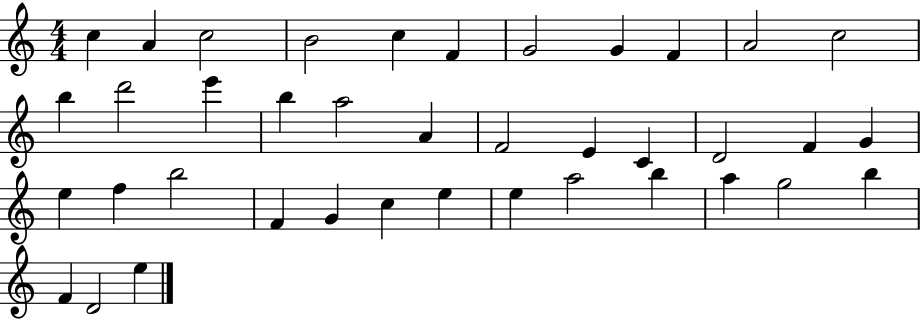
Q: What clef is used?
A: treble